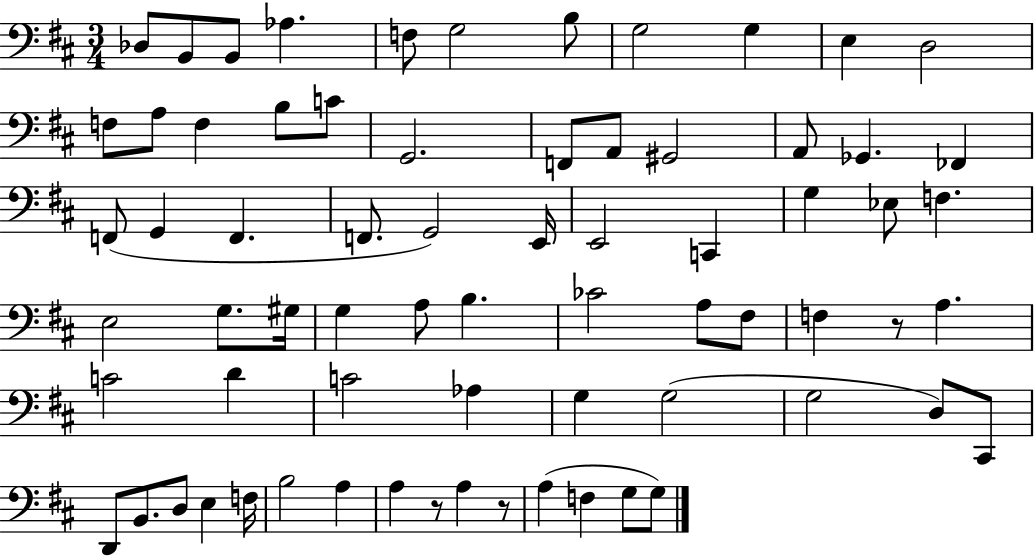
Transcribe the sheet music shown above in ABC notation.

X:1
T:
M:3/4
L:1/8
K:D clef=bass
_D, B,, B,, _A,3 | =F, G,4 B, | G,4 G,2 | E,2 D,4 |
=F, A, =F,2 B, =C | G,,6 | =F,, A,, ^G,,4 | A,, _G,,3 _F,,2 |
(=F,, G,,2 =F,,3 | =F,,3/2 G,,4) E,,/2 | E,,4 =C,,2 | G,2 _E, =F,3 |
E,4 G,3/2 ^G,/2 | G,2 A, B,3 | _C4 A, F, | =F,2 z A,3 |
=C4 D2 | =C4 _A,2 | G,2 (G,4 | G,4 D,) C,, |
D,, B,,3/2 D, E,2 =F,/2 | B,4 A,2 | A,2 z A,2 z | (A,2 =F,2 G, G,) |]